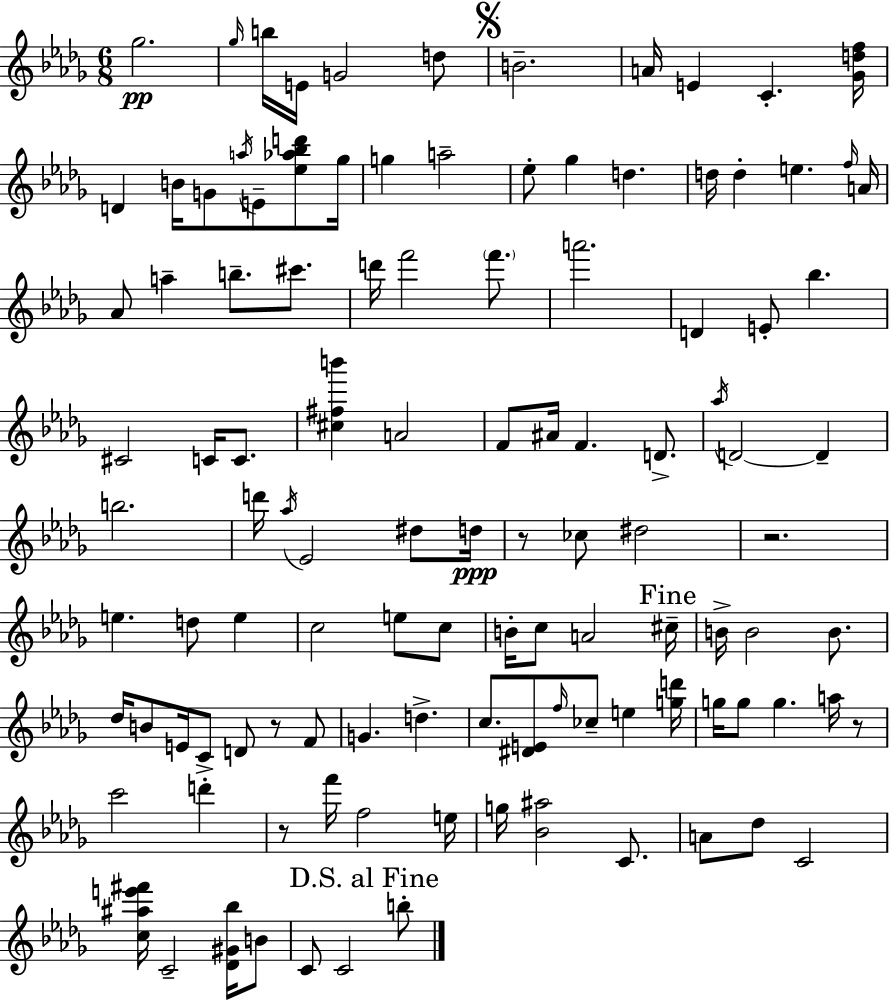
{
  \clef treble
  \numericTimeSignature
  \time 6/8
  \key bes \minor
  ges''2.\pp | \grace { ges''16 } b''16 e'16 g'2 d''8 | \mark \markup { \musicglyph "scripts.segno" } b'2.-- | a'16 e'4 c'4.-. <ges' d'' f''>16 | \break d'4 b'16 g'8 \acciaccatura { a''16 } e'8-- <ees'' aes'' bes'' d'''>8 ges''16 | g''4 a''2-- | ees''8-. ges''4 d''4. | d''16 d''4-. e''4. \grace { f''16 } a'16 | \break aes'8 a''4-- b''8.-- cis'''8. | d'''16 f'''2 \parenthesize f'''8. | a'''2. | d'4 e'8-. bes''4. | \break cis'2 c'16 c'8. | <cis'' fis'' b'''>4 a'2 | f'8 ais'16 f'4. d'8.-> | \acciaccatura { aes''16 } d'2~ d'4-- | \break b''2. | d'''16 \acciaccatura { aes''16 } ees'2 dis''8 d''16\ppp | r8 ces''8 dis''2 | r2. | \break e''4. d''8 e''4 | c''2 e''8 c''8 | b'16-. c''8 a'2 cis''16-- | \once \override Score.RehearsalMark.break-visibility = #begin-of-line-invisible \once \override Score.RehearsalMark.self-alignment-X = #RIGHT \mark "Fine" b'16-> b'2 b'8. | \break des''16 b'8 e'16 c'8-> d'8 r8 f'8 | g'4. d''4.-> | c''8. <dis' e'>8 \grace { f''16 } ces''8-- e''4 <g'' d'''>16 | g''16 g''8 g''4. a''16 r8 | \break c'''2 d'''4-. | r8 f'''16 f''2 e''16 | g''16 <bes' ais''>2 c'8. | a'8 des''8 c'2 | \break <c'' ais'' e''' fis'''>16 c'2-- <des' gis' bes''>16 b'8 | c'8 c'2 b''8-. | \once \override Score.RehearsalMark.break-visibility = #begin-of-line-invisible \once \override Score.RehearsalMark.self-alignment-X = #RIGHT \mark "D.S. al Fine" \bar "|."
}